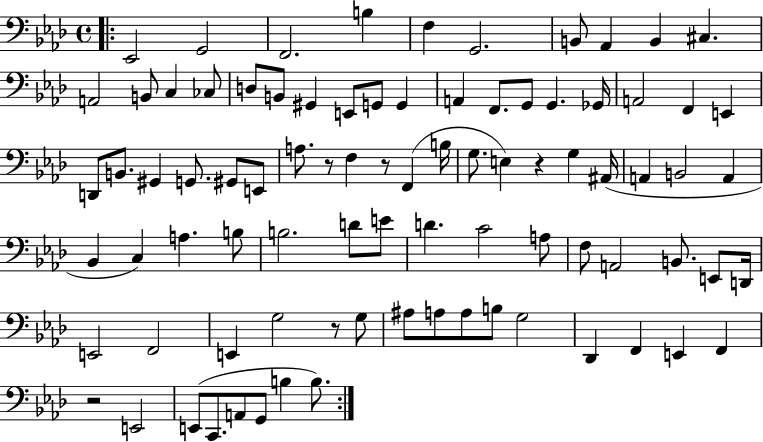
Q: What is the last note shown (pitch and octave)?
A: B3